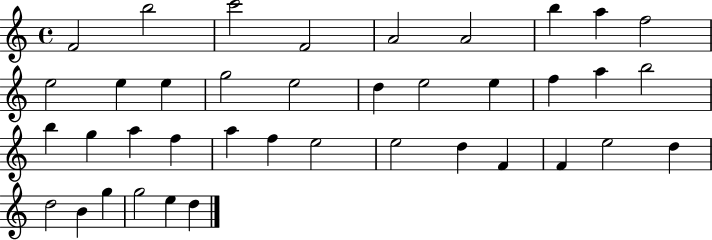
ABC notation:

X:1
T:
M:C
L:1/8
K:C
F4 b4 | c'4 F4 | A4 A4 | b2 a2 f4 |
e4 e2 e2 | g4 e4 | d2 e4 e2 | f2 a2 b4 |
b2 g2 a2 f2 | a2 f2 e4 | e4 d2 F2 | F2 e4 d2 |
d4 B2 g2 | g4 e2 d2 |]